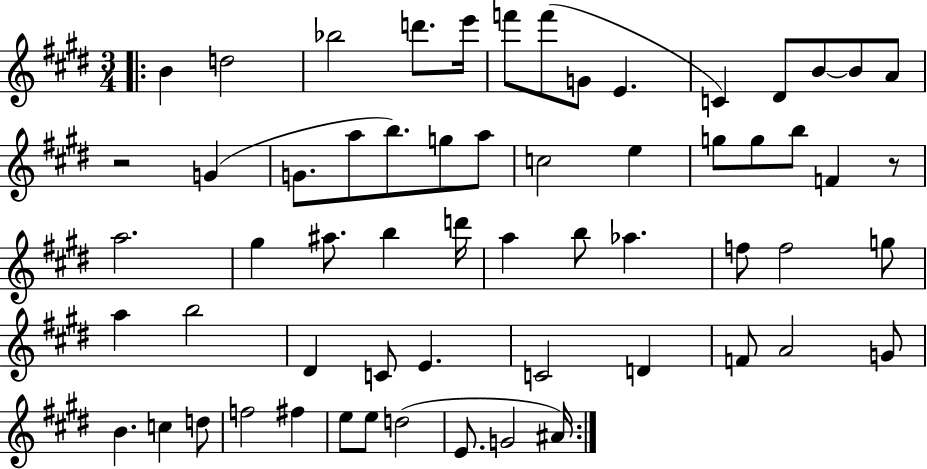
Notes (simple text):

B4/q D5/h Bb5/h D6/e. E6/s F6/e F6/e G4/e E4/q. C4/q D#4/e B4/e B4/e A4/e R/h G4/q G4/e. A5/e B5/e. G5/e A5/e C5/h E5/q G5/e G5/e B5/e F4/q R/e A5/h. G#5/q A#5/e. B5/q D6/s A5/q B5/e Ab5/q. F5/e F5/h G5/e A5/q B5/h D#4/q C4/e E4/q. C4/h D4/q F4/e A4/h G4/e B4/q. C5/q D5/e F5/h F#5/q E5/e E5/e D5/h E4/e. G4/h A#4/s